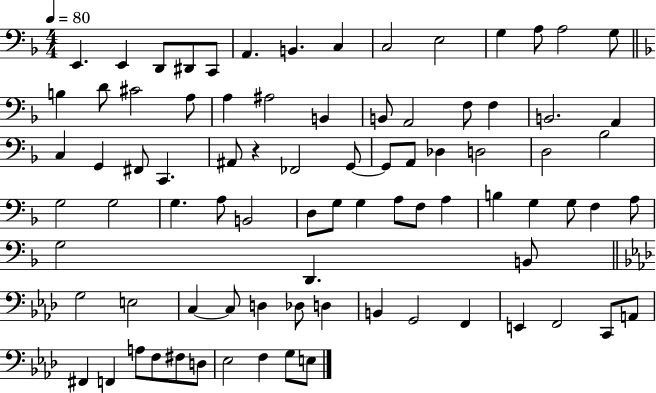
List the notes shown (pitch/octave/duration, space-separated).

E2/q. E2/q D2/e D#2/e C2/e A2/q. B2/q. C3/q C3/h E3/h G3/q A3/e A3/h G3/e B3/q D4/e C#4/h A3/e A3/q A#3/h B2/q B2/e A2/h F3/e F3/q B2/h. A2/q C3/q G2/q F#2/e C2/q. A#2/e R/q Fb2/h G2/e G2/e A2/e Db3/q D3/h D3/h Bb3/h G3/h G3/h G3/q. A3/e B2/h D3/e G3/e G3/q A3/e F3/e A3/q B3/q G3/q G3/e F3/q A3/e G3/h D2/q. B2/e G3/h E3/h C3/q C3/e D3/q Db3/e D3/q B2/q G2/h F2/q E2/q F2/h C2/e A2/e F#2/q F2/q A3/e F3/e F#3/e D3/e Eb3/h F3/q G3/e E3/e